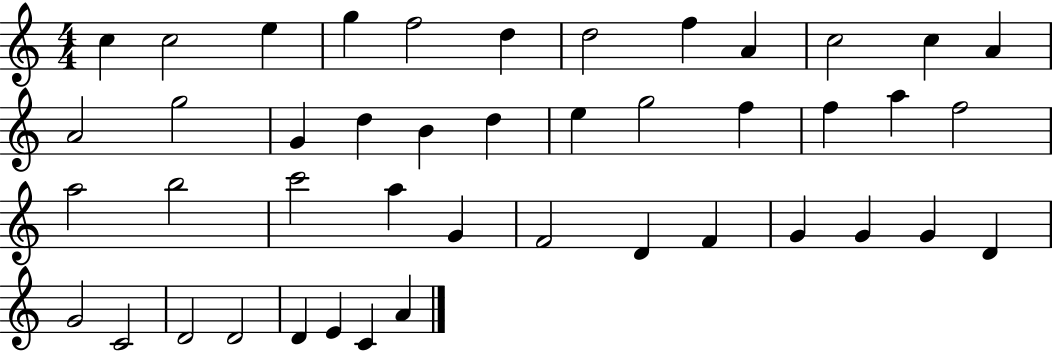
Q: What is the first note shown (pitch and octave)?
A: C5